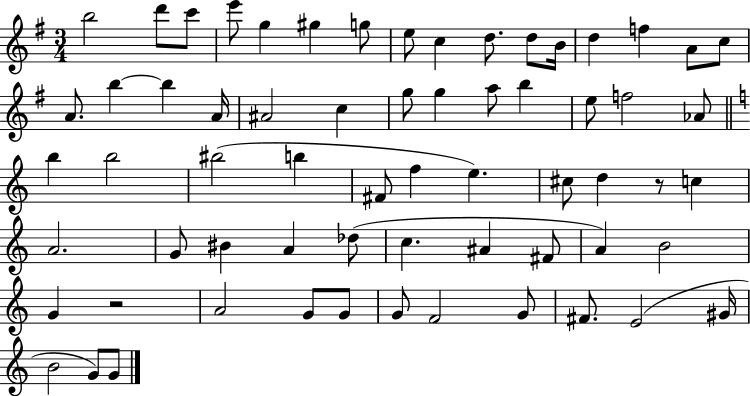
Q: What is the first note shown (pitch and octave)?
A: B5